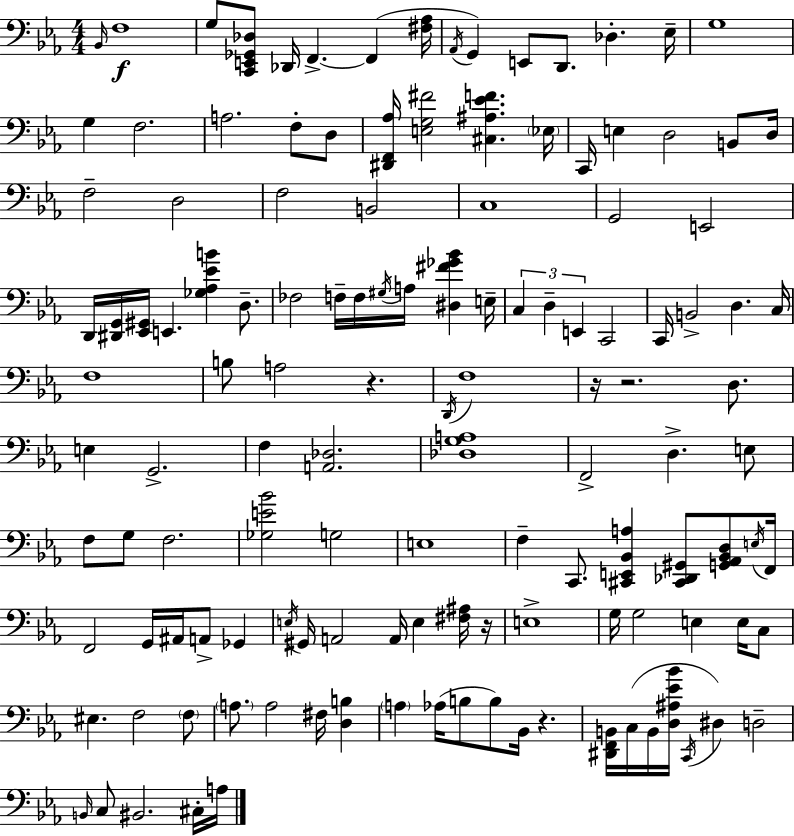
X:1
T:
M:4/4
L:1/8
K:Eb clef=bass
{B,,/2} !f!F,8 | G, [C,,=E,,_G,,_D,] _D,,/2 !accent!F,,3- (F,,2 [^F,A,]/2 | {/A,,/2} G,,2) =E,, D,,3/2 ._D,3 !tenuto!_E,/2 | G,8 |
G,2 F,6 | =A,6 .F, D, | [^D,,F,,A,]/2 [=E,G,^F]4 [^C,^A,_E=F]3 _E,/2 | C,,/2 =E,2 D,4 =B,, D,/2 |
!tenuto!F,4 D,4 | F,4 =B,,4 | C,8 | G,,4 =E,,4 |
D,,/2 [^D,,G,,]/2 [E,,^G,,]/2 =E,,3 [_G,A,_E=B]2 !tenuto!=D,3/2 | _F,4 !tenuto!=F,/2 =F,/2 {/^G,/2} =A,/2 [^D,^F_GB]2 !tenuto!=E,/2 | (3C,2 !tenuto!D,2 =E,,2 C,,4 | C,,/2 !accent!=B,,4 D,3 C,/2 |
F,8 | =B, =A,4 z3 | {/D,,/2} F,8 | z/2 z6 D,3/2 |
=E,2 !accent!G,,6 | F,2 [=A,,_D,]6 | [_D,G,=A,]8 | !accent!F,,4 !accent!D,3 =E, |
F, G, F,6 | [_G,=EB]4 =G,4 | =E,8 | !tenuto!F,2 C,,3/2 [^C,,=E,,B,,=A,]2 [^C,,_D,,^G,,] [=G,,_A,,B,,=D,] {/=E,/2} F,,/2 |
F,,4 G,,/2 ^A,,/2 !accent!=A,, _G,,2 | {/=E,/2} ^G,,/2 =A,,4 =A,,/2 =E,2 [^F,^A,]/2 z/2 | !accent!=E,8 | G,/2 G,4 =E,2 =E,/2 C, |
^E,3 F,4 F, | =A,3/2 =A,4 ^F,/2 [D,=B,]2 | =A,2 (_A,/2 =B, =B,) _B,,/2 z3 | [^D,,F,,=B,,]/2 (C,/2 =B,,/2 [=D,^A,E_B]/2 {/C,,/2} ^D,2) !tenuto!=D,4 |
{=B,,/2} C, ^B,,6 .^C,/2 =A,/2 |]